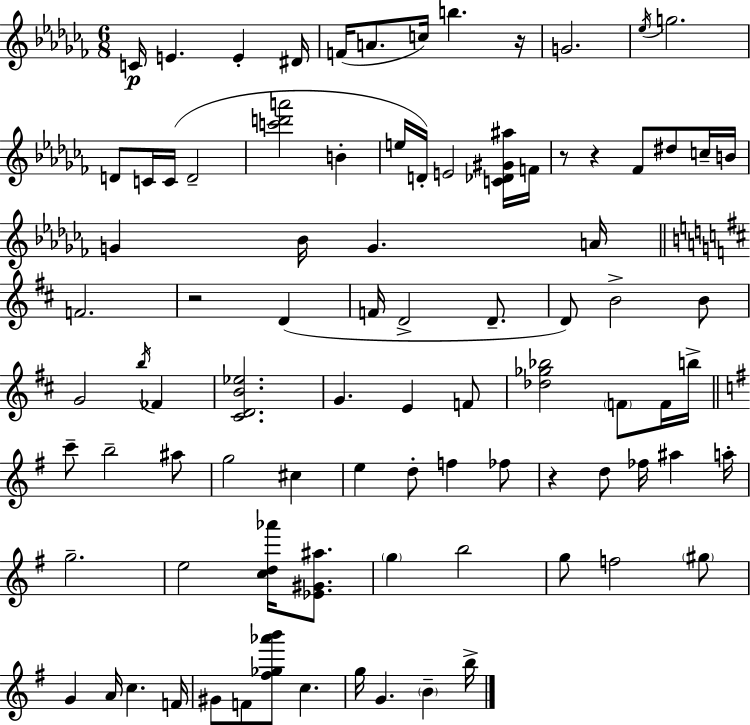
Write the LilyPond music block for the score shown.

{
  \clef treble
  \numericTimeSignature
  \time 6/8
  \key aes \minor
  c'16\p e'4. e'4-. dis'16 | f'16( a'8. c''16) b''4. r16 | g'2. | \acciaccatura { ees''16 } g''2. | \break d'8 c'16 c'16( d'2-- | <c''' d''' a'''>2 b'4-. | e''16 d'16-.) e'2 <c' des' gis' ais''>16 f'16 | r8 r4 fes'8 dis''8 c''16-- b'16 | \break g'4 bes'16 g'4. a'16 | \bar "||" \break \key d \major f'2. | r2 d'4( | f'16 d'2-> d'8.-- | d'8) b'2-> b'8 | \break g'2 \acciaccatura { b''16 } fes'4 | <cis' d' b' ees''>2. | g'4. e'4 f'8 | <des'' ges'' bes''>2 \parenthesize f'8 f'16 b''16-> | \break \bar "||" \break \key e \minor c'''8-- b''2-- ais''8 | g''2 cis''4 | e''4 d''8-. f''4 fes''8 | r4 d''8 fes''16 ais''4 a''16-. | \break g''2.-- | e''2 <c'' d'' aes'''>16 <ees' gis' ais''>8. | \parenthesize g''4 b''2 | g''8 f''2 \parenthesize gis''8 | \break g'4 a'16 c''4. f'16 | gis'8 f'8 <fis'' ges'' aes''' b'''>8 c''4. | g''16 g'4. \parenthesize b'4-- b''16-> | \bar "|."
}